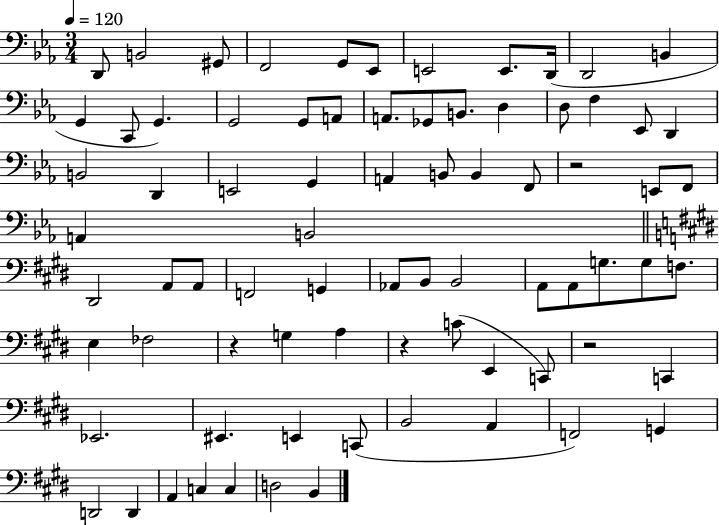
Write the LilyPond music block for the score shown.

{
  \clef bass
  \numericTimeSignature
  \time 3/4
  \key ees \major
  \tempo 4 = 120
  d,8 b,2 gis,8 | f,2 g,8 ees,8 | e,2 e,8. d,16( | d,2 b,4 | \break g,4 c,8 g,4.) | g,2 g,8 a,8 | a,8. ges,8 b,8. d4 | d8 f4 ees,8 d,4 | \break b,2 d,4 | e,2 g,4 | a,4 b,8 b,4 f,8 | r2 e,8 f,8 | \break a,4 b,2 | \bar "||" \break \key e \major dis,2 a,8 a,8 | f,2 g,4 | aes,8 b,8 b,2 | a,8 a,8 g8. g8 f8. | \break e4 fes2 | r4 g4 a4 | r4 c'8( e,4 c,8) | r2 c,4 | \break ees,2. | eis,4. e,4 c,8( | b,2 a,4 | f,2) g,4 | \break d,2 d,4 | a,4 c4 c4 | d2 b,4 | \bar "|."
}